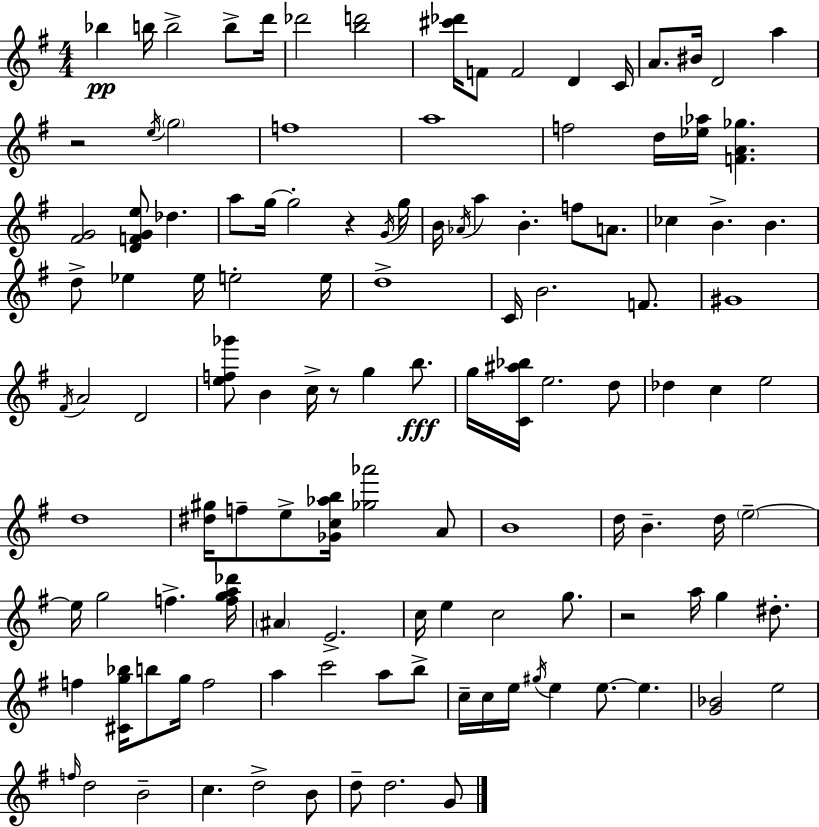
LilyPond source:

{
  \clef treble
  \numericTimeSignature
  \time 4/4
  \key g \major
  bes''4\pp b''16 b''2-> b''8-> d'''16 | des'''2 <b'' d'''>2 | <cis''' des'''>16 f'8 f'2 d'4 c'16 | a'8. bis'16 d'2 a''4 | \break r2 \acciaccatura { e''16 } \parenthesize g''2 | f''1 | a''1 | f''2 d''16 <ees'' aes''>16 <f' a' ges''>4. | \break <fis' g'>2 <d' f' g' e''>8 des''4. | a''8 g''16~ g''2-. r4 \acciaccatura { g'16 } g''16 | b'16 \acciaccatura { aes'16 } a''4 b'4.-. f''8 a'8. | ces''4 b'4.-> b'4. | \break d''8-> ees''4 ees''16 e''2-. e''16 | d''1-> | c'16 b'2. f'8. | gis'1 | \break \acciaccatura { fis'16 } a'2 d'2 | <e'' f'' ges'''>8 b'4 c''16-> r8 g''4 b''8.\fff | g''16 <c' ais'' bes''>16 e''2. d''8 | des''4 c''4 e''2 | \break d''1 | <dis'' gis''>16 f''8-- e''8-> <ges' c'' aes'' b''>16 <ges'' aes'''>2 a'8 | b'1 | d''16 b'4.-- d''16 \parenthesize e''2--~ | \break e''16 g''2 f''4.-> <f'' g'' a'' des'''>16 | \parenthesize ais'4 e'2.-> | c''16 e''4 c''2 g''8. | r2 a''16 g''4 dis''8.-. | \break f''4 <cis' g'' bes''>16 b''8 g''16 f''2 | a''4 c'''2 a''8 b''8-> | c''16-- c''16 e''16 \acciaccatura { gis''16 } e''4 e''8.~ e''4. | <g' bes'>2 e''2 | \break \grace { f''16 } d''2 b'2-- | c''4. d''2-> b'8 | d''8-- d''2. g'8 | \bar "|."
}